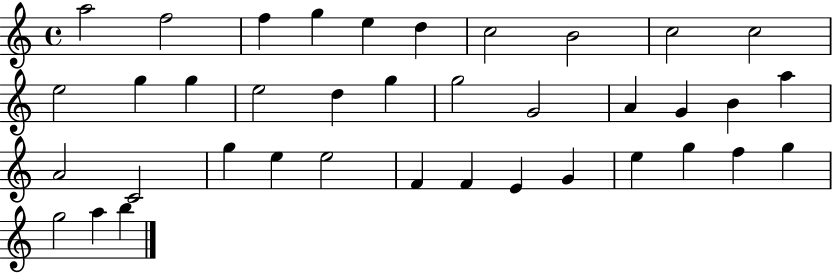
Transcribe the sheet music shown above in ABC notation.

X:1
T:
M:C
L:1/8
K:C
a4 f4 | f2 g2 e2 d2 | c4 B4 | c4 c4 |
e4 g2 g2 | e4 d2 g2 | g4 G4 | A2 G2 B2 a2 |
A4 C4 | g2 e2 e4 | F2 F2 E2 G2 | e2 g2 f2 g2 |
g4 a2 b2 |]